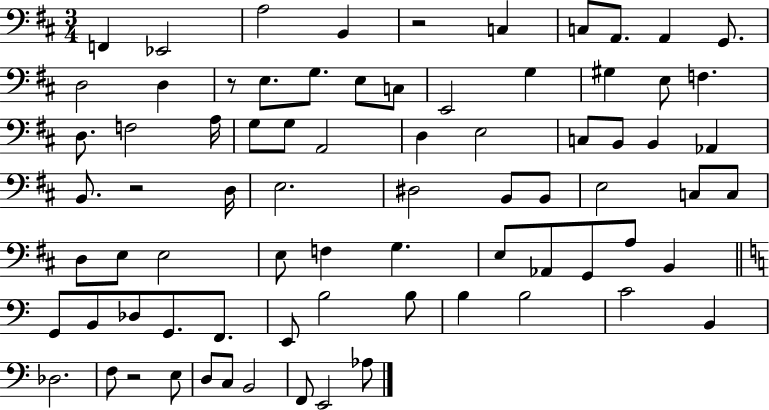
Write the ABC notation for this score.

X:1
T:
M:3/4
L:1/8
K:D clef=bass
=F,,2 _E,,4 | A,4 B,,2 | z4 =C,2 | =C, A,,3/2 A,,2 G,,3/2 |
D,4 D,2 | z E,3/2 G,3/2 E, =C, | E,,4 G,2 | ^G,2 E, =F,3 |
D,3/2 =F,4 A,/2 | G, G, A,,4 | D,2 E,4 | =C, B,, B,,2 _A,,2 |
B,,3/2 z4 D,/2 | E,6 | ^D,4 B,, B,, | E,4 =C, =C, |
D, E, E,4 | E, =F,2 G,3 | E, _A,, G,, =A, B,,2 ||
K:C clef=bass
G,, B,, _D, G,,3/2 F,,3/2 | E,, B,4 B, | B,2 B,4 | C4 B,,2 |
_D,6 | F, z4 E, | D, C, B,,4 | F,, E,,4 _A, |]